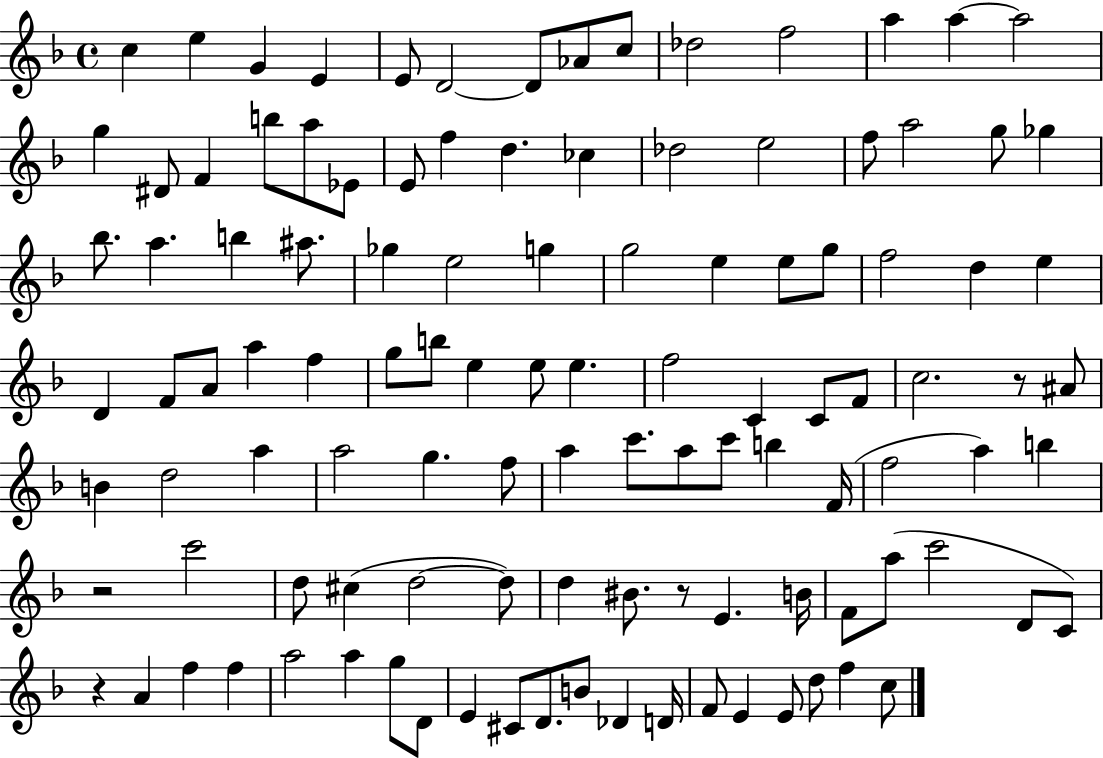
X:1
T:
M:C
L:1/8
K:F
c2 e2 G2 E2 | E D4- D _A c | _d4 f4 | a2 a2- a4 |
g2 ^D F2 =b a _E | E f2 d3 _c2 | _d4 e4 | f a4 g _g2 |
b3/2 a3 =b2 ^a3/2 | _g2 e4 =g2 | g4 e2 e g | f4 d2 e2 |
D2 F A a2 f2 | g =b e2 e e3 | f4 C2 C F | c6 z ^A |
=B2 d4 a2 | a4 g3 f | a2 c'3/2 a c' =b2 (F/2 | f4 a2) =b2 |
z4 c'4 | d (^c2 d4- d) | d2 ^B3/2 z E3 =B/2 | F (a c'4 D C) |
z2 A2 f2 f2 | a4 a2 g D | E2 ^C D3/2 =B _D2 =D/2 | F E2 E d f2 c |]